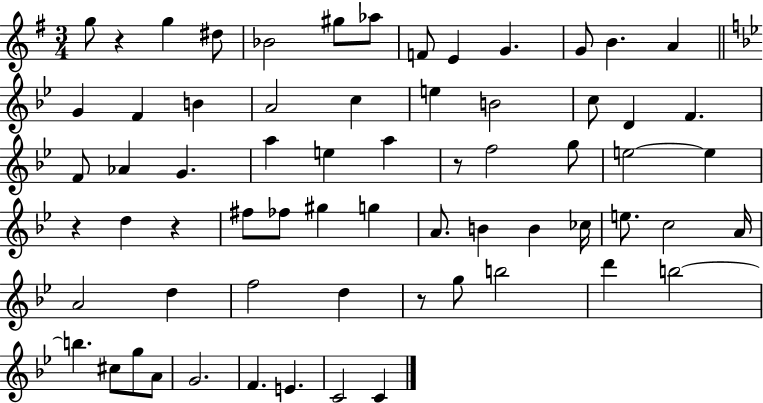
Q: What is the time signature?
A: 3/4